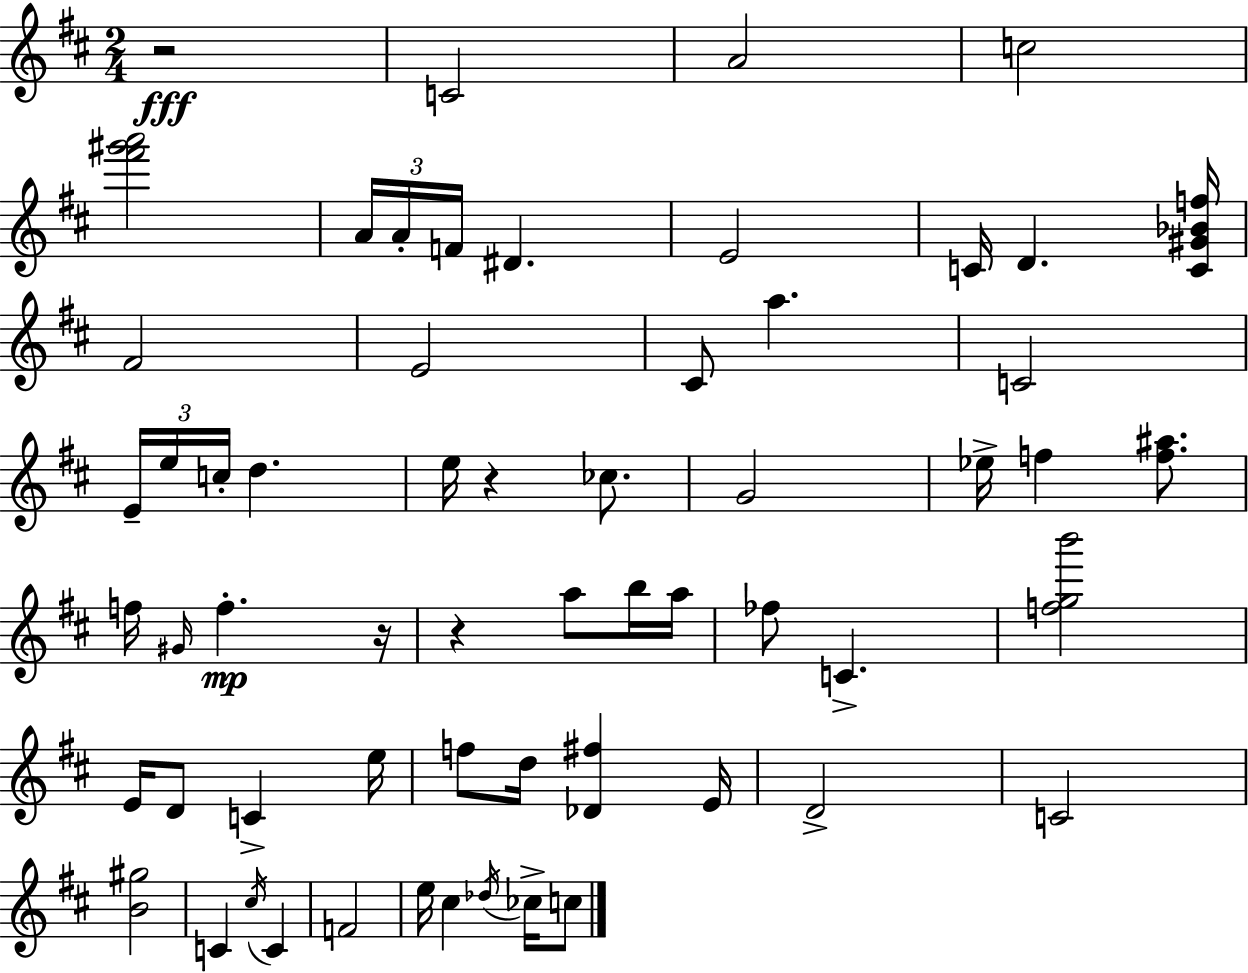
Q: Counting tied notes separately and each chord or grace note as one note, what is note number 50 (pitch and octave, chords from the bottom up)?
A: C4